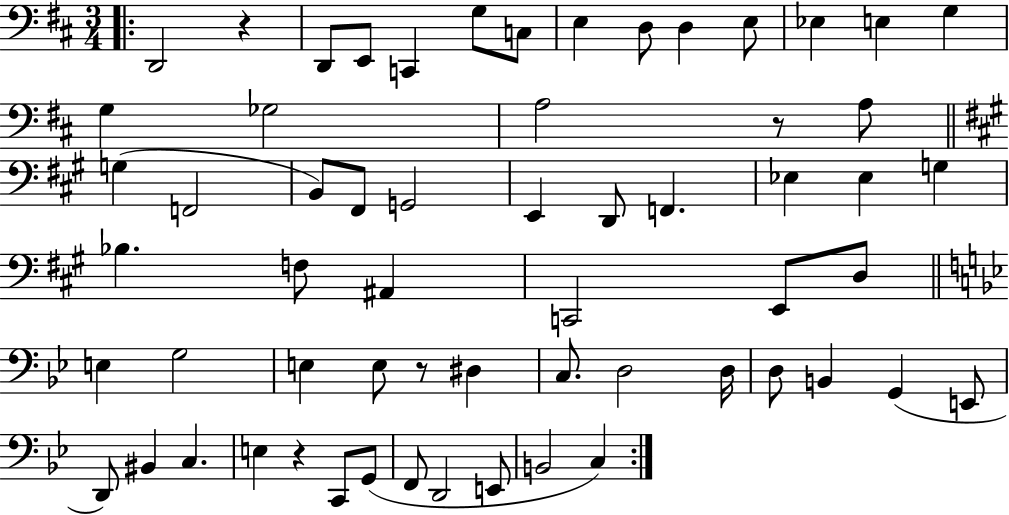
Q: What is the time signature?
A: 3/4